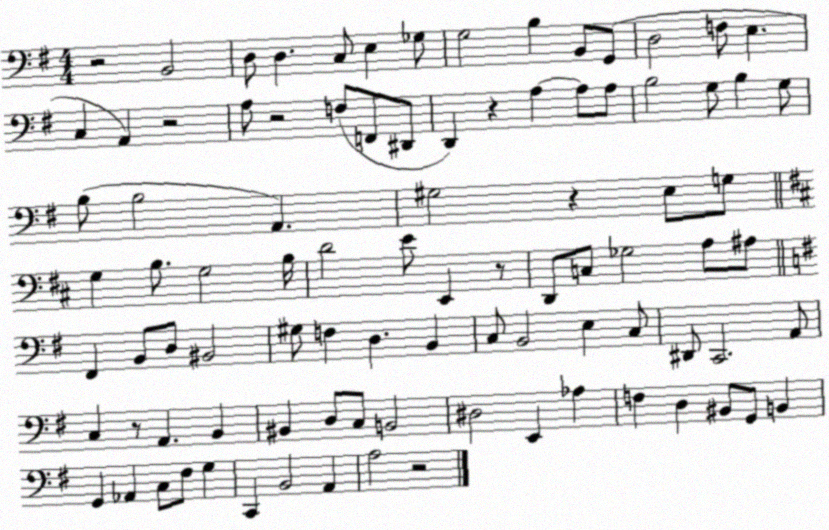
X:1
T:
M:4/4
L:1/8
K:G clef=bass
z4 B,,4 | D, D,3 C, E,2 _G, | G,4 B,2 B,, (G,, | D,4 =F, E,3 |
C,2 A,,2) z4 | A, z4 (=F, =F,, ^D,, | D,,2) z2 A,2- A, A, | B,4 G, B,2 G, |
(B, B,4 A,,3) | ^G,4 z2 E, =G, ||
K:D clef=bass
G,2 B,3/2 G,4 B,/2 | D4 E E,,2 z | D,, =C, _G,4 A, ^A, ||
K:G clef=bass
F,,2 B,, D, ^B,,4 | ^G, =F,2 D,3 B,,2 | C, B,,4 E,2 C, | ^D,, C,,6 A,, |
C,2 z A,,3 B,,2 | ^B,,2 D, C, =B,,4 | ^D,4 E,,2 _A,2 | =F,2 D,2 ^B,, G,, =B,,2 |
G,,2 _A,,2 C, F, G,2 | C,,2 B,,4 A,,2 | A,4 z4 |]